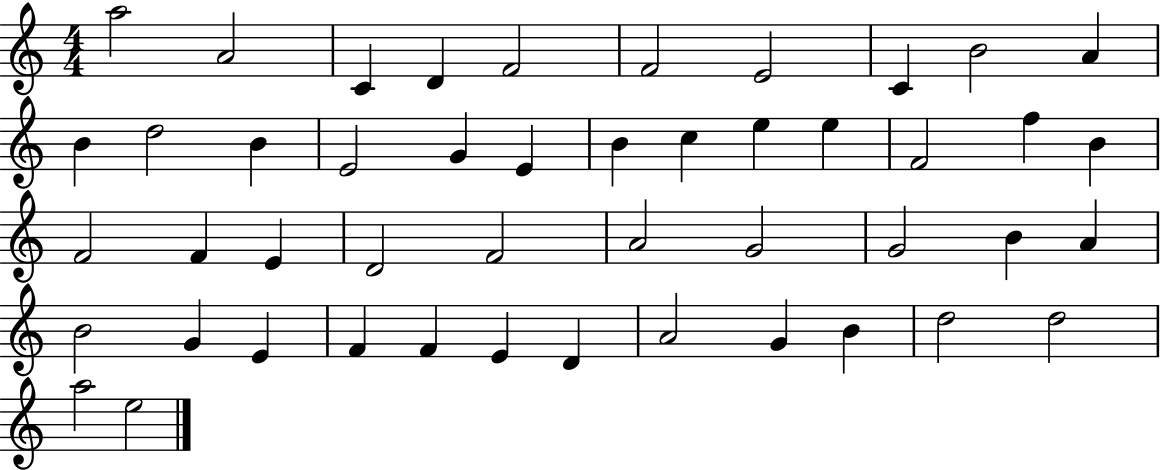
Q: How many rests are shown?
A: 0